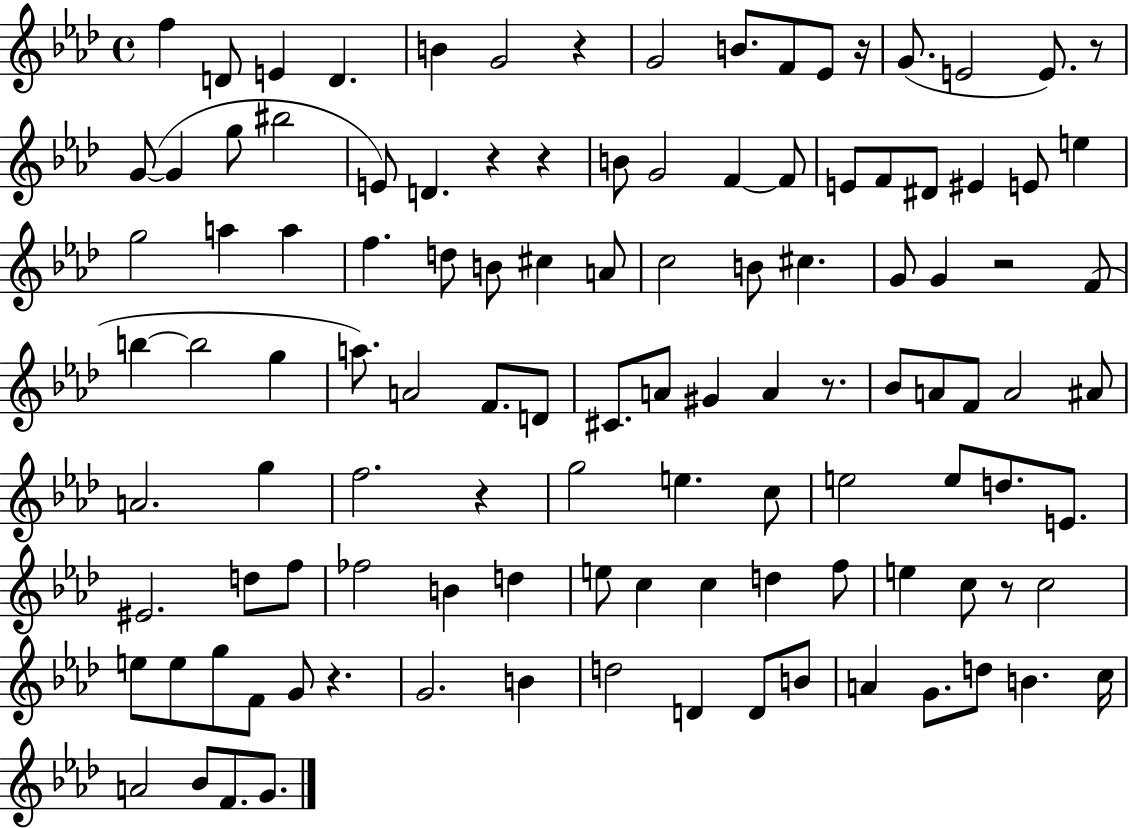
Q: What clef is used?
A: treble